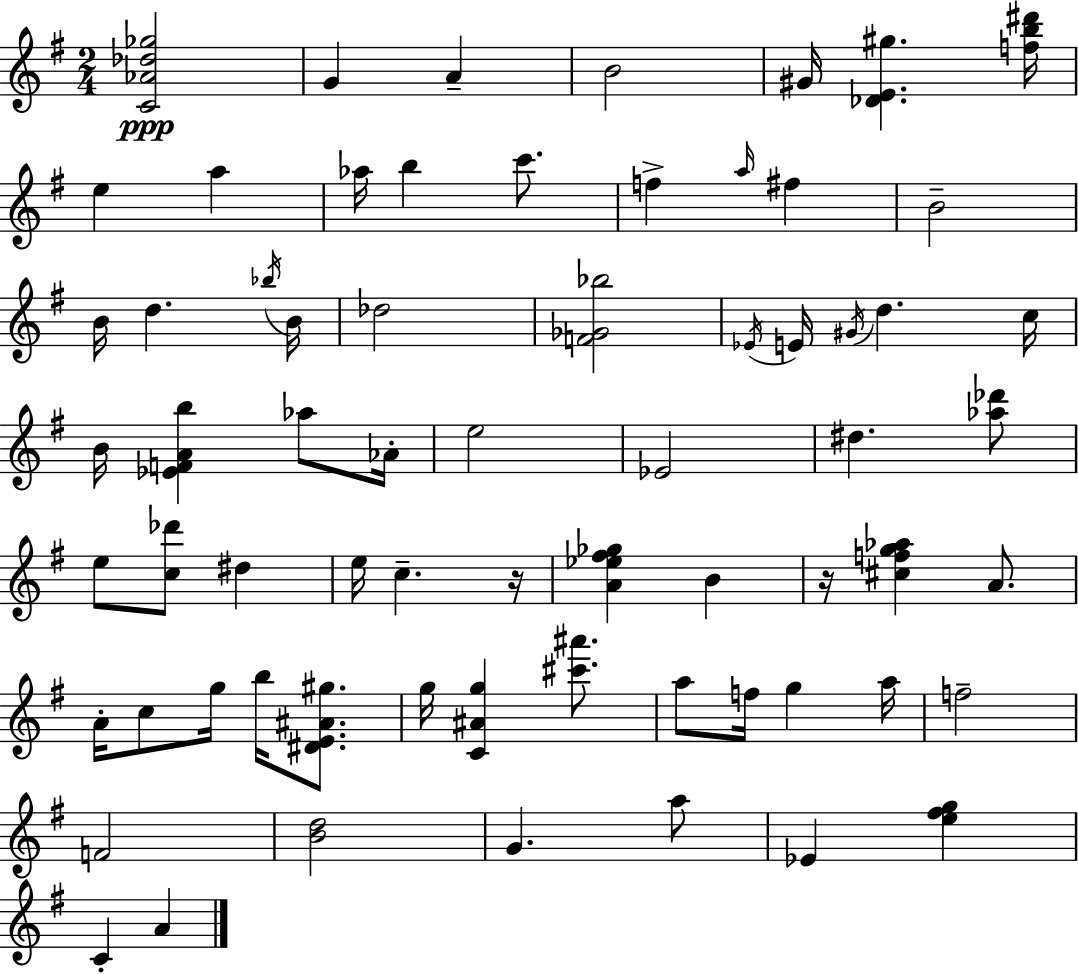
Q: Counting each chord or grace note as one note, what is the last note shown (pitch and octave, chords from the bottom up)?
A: A4